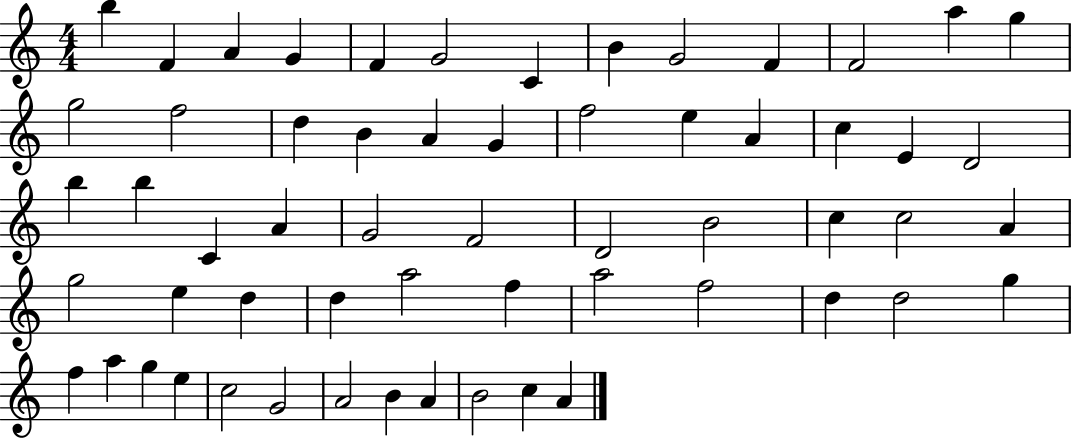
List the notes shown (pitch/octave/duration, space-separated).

B5/q F4/q A4/q G4/q F4/q G4/h C4/q B4/q G4/h F4/q F4/h A5/q G5/q G5/h F5/h D5/q B4/q A4/q G4/q F5/h E5/q A4/q C5/q E4/q D4/h B5/q B5/q C4/q A4/q G4/h F4/h D4/h B4/h C5/q C5/h A4/q G5/h E5/q D5/q D5/q A5/h F5/q A5/h F5/h D5/q D5/h G5/q F5/q A5/q G5/q E5/q C5/h G4/h A4/h B4/q A4/q B4/h C5/q A4/q